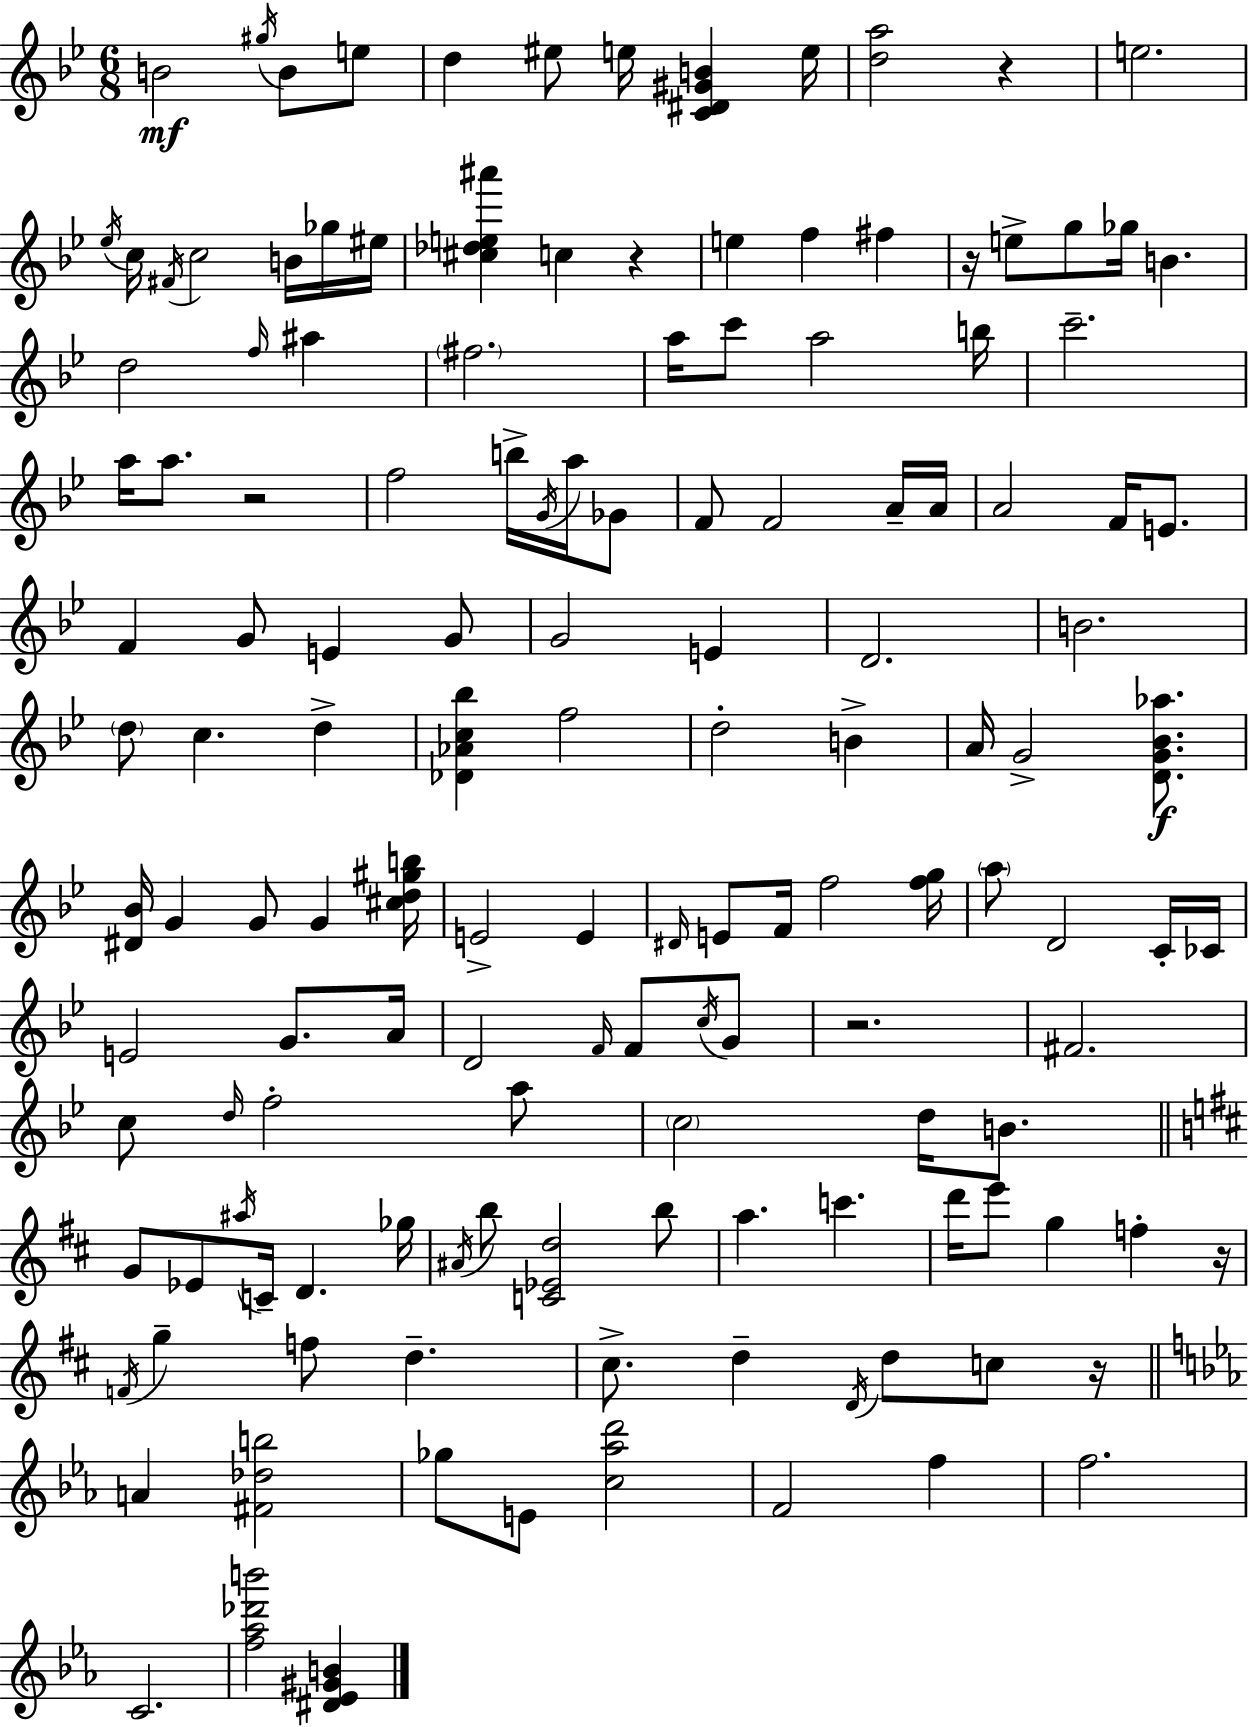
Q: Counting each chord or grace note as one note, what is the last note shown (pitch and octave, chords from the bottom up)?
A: [D#4,Eb4,G#4,B4]